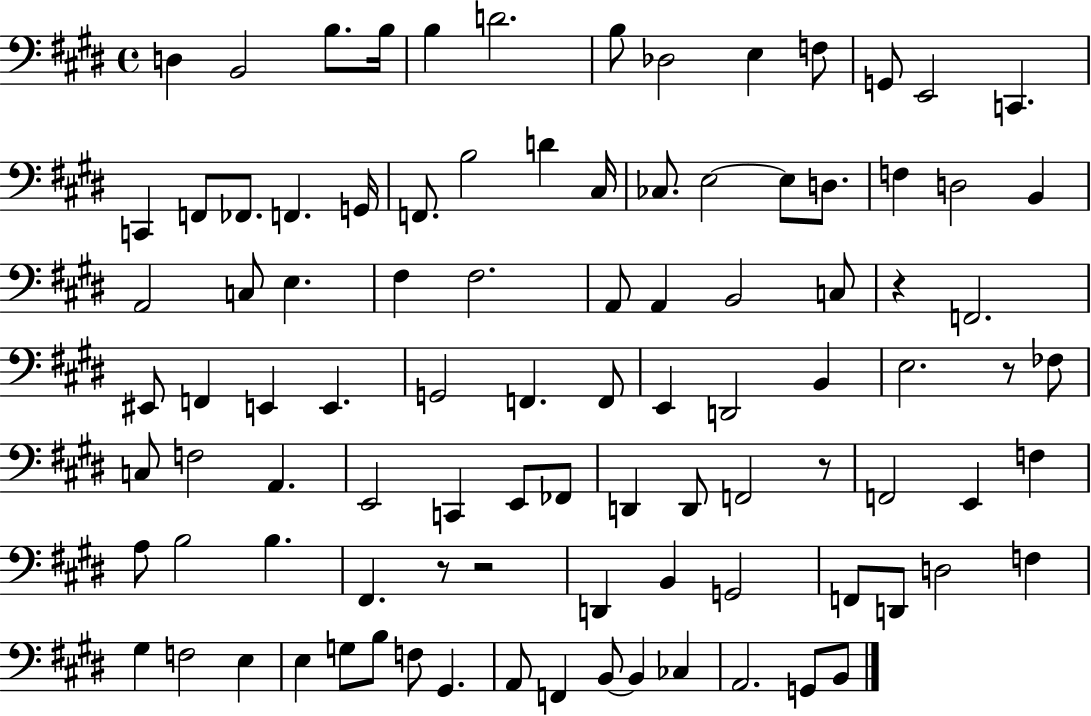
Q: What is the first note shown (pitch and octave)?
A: D3